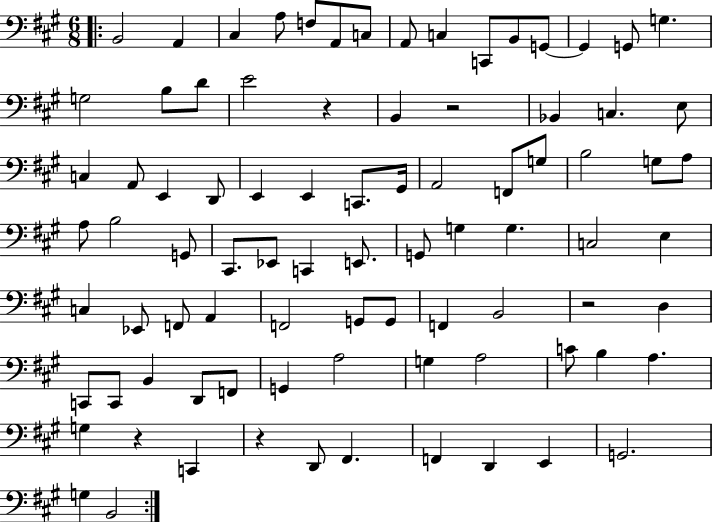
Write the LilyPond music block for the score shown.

{
  \clef bass
  \numericTimeSignature
  \time 6/8
  \key a \major
  \repeat volta 2 { \bar ".|:" b,2 a,4 | cis4 a8 f8 a,8 c8 | a,8 c4 c,8 b,8 g,8~ | g,4 g,8 g4. | \break g2 b8 d'8 | e'2 r4 | b,4 r2 | bes,4 c4. e8 | \break c4 a,8 e,4 d,8 | e,4 e,4 c,8. gis,16 | a,2 f,8 g8 | b2 g8 a8 | \break a8 b2 g,8 | cis,8. ees,8 c,4 e,8. | g,8 g4 g4. | c2 e4 | \break c4 ees,8 f,8 a,4 | f,2 g,8 g,8 | f,4 b,2 | r2 d4 | \break c,8 c,8 b,4 d,8 f,8 | g,4 a2 | g4 a2 | c'8 b4 a4. | \break g4 r4 c,4 | r4 d,8 fis,4. | f,4 d,4 e,4 | g,2. | \break g4 b,2 | }
}